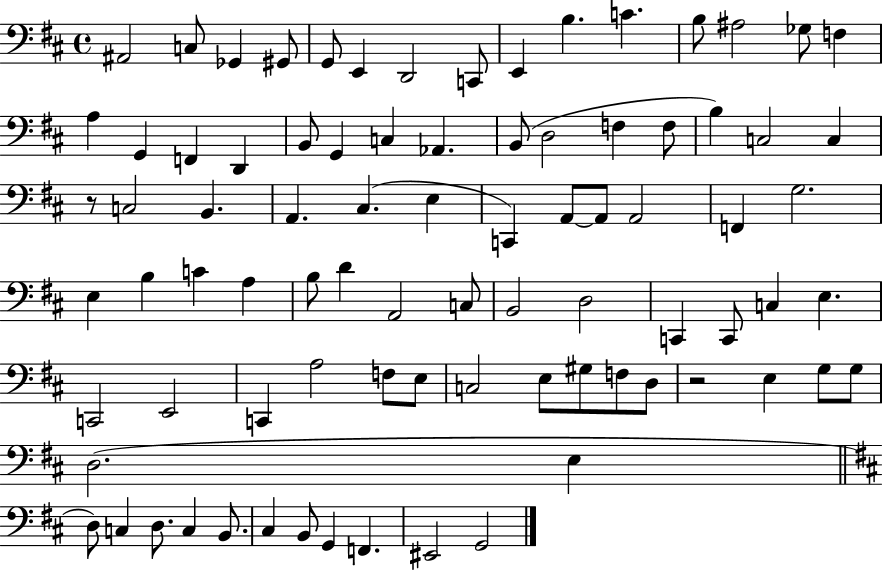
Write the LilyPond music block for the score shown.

{
  \clef bass
  \time 4/4
  \defaultTimeSignature
  \key d \major
  ais,2 c8 ges,4 gis,8 | g,8 e,4 d,2 c,8 | e,4 b4. c'4. | b8 ais2 ges8 f4 | \break a4 g,4 f,4 d,4 | b,8 g,4 c4 aes,4. | b,8( d2 f4 f8 | b4) c2 c4 | \break r8 c2 b,4. | a,4. cis4.( e4 | c,4) a,8~ a,8 a,2 | f,4 g2. | \break e4 b4 c'4 a4 | b8 d'4 a,2 c8 | b,2 d2 | c,4 c,8 c4 e4. | \break c,2 e,2 | c,4 a2 f8 e8 | c2 e8 gis8 f8 d8 | r2 e4 g8 g8 | \break d2.( e4 | \bar "||" \break \key d \major d8) c4 d8. c4 b,8. | cis4 b,8 g,4 f,4. | eis,2 g,2 | \bar "|."
}